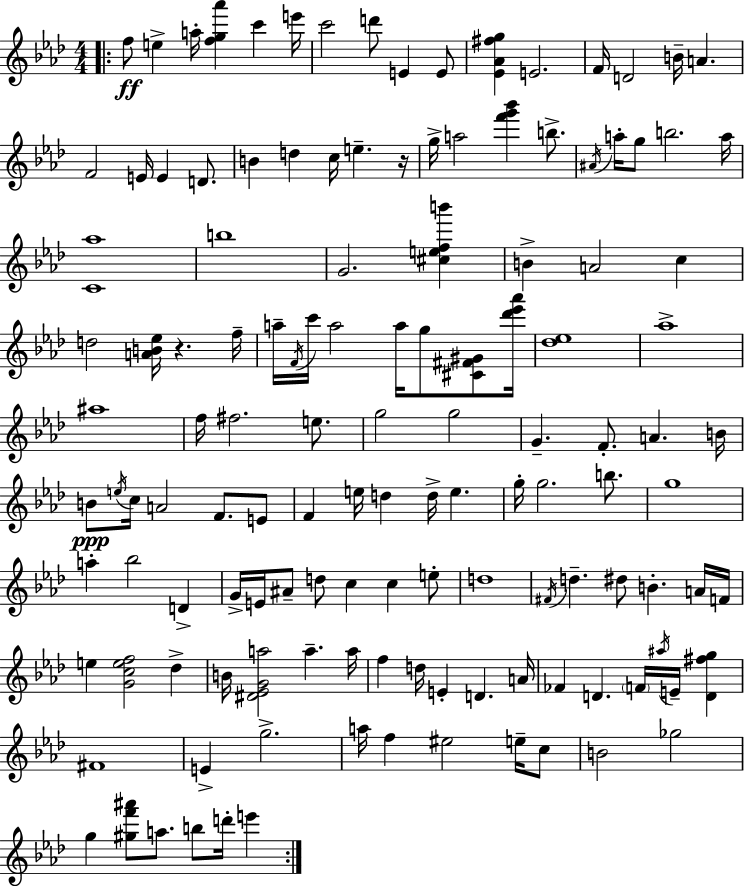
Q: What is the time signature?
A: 4/4